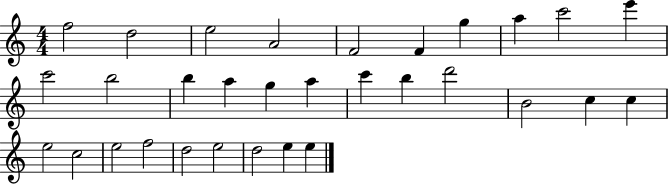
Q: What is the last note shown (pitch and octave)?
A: E5